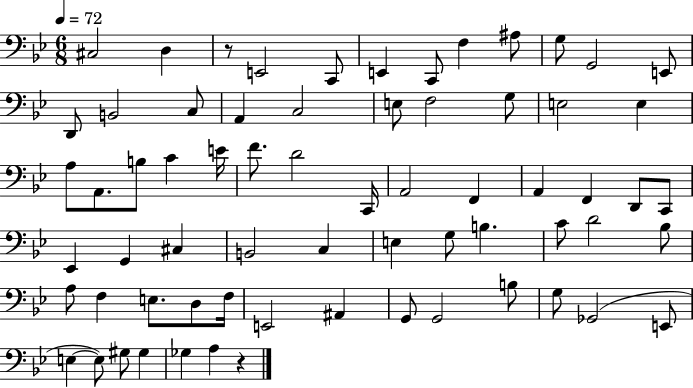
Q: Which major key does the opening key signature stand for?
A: Bb major